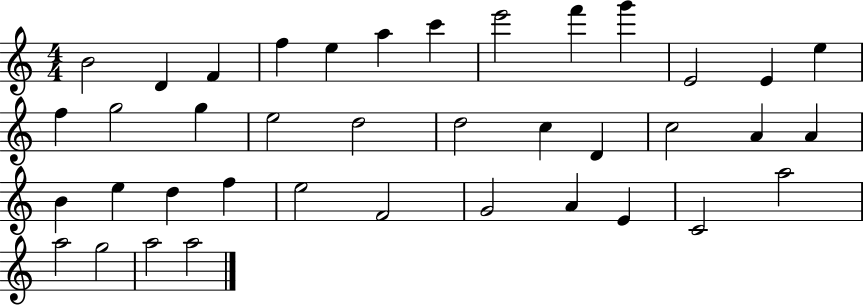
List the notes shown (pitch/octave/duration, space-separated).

B4/h D4/q F4/q F5/q E5/q A5/q C6/q E6/h F6/q G6/q E4/h E4/q E5/q F5/q G5/h G5/q E5/h D5/h D5/h C5/q D4/q C5/h A4/q A4/q B4/q E5/q D5/q F5/q E5/h F4/h G4/h A4/q E4/q C4/h A5/h A5/h G5/h A5/h A5/h